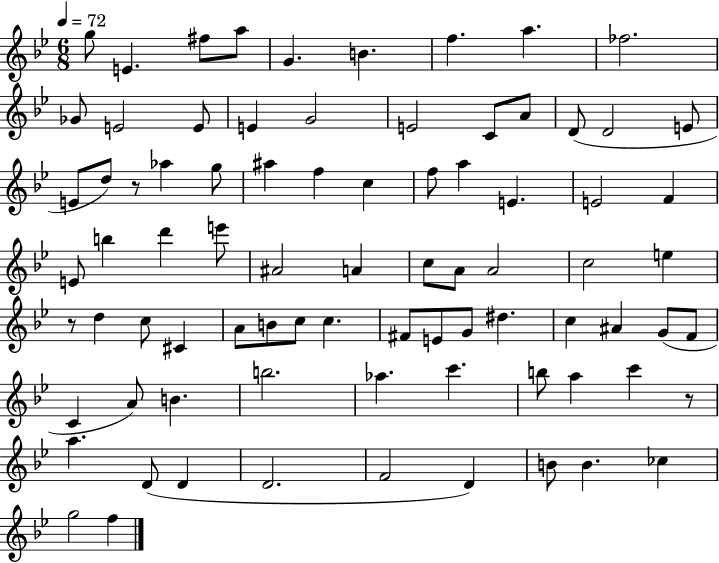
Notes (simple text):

G5/e E4/q. F#5/e A5/e G4/q. B4/q. F5/q. A5/q. Fb5/h. Gb4/e E4/h E4/e E4/q G4/h E4/h C4/e A4/e D4/e D4/h E4/e E4/e D5/e R/e Ab5/q G5/e A#5/q F5/q C5/q F5/e A5/q E4/q. E4/h F4/q E4/e B5/q D6/q E6/e A#4/h A4/q C5/e A4/e A4/h C5/h E5/q R/e D5/q C5/e C#4/q A4/e B4/e C5/e C5/q. F#4/e E4/e G4/e D#5/q. C5/q A#4/q G4/e F4/e C4/q A4/e B4/q. B5/h. Ab5/q. C6/q. B5/e A5/q C6/q R/e A5/q. D4/e D4/q D4/h. F4/h D4/q B4/e B4/q. Cb5/q G5/h F5/q